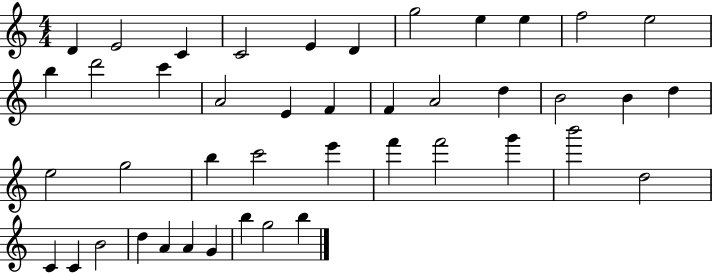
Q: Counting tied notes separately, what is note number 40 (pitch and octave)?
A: G4